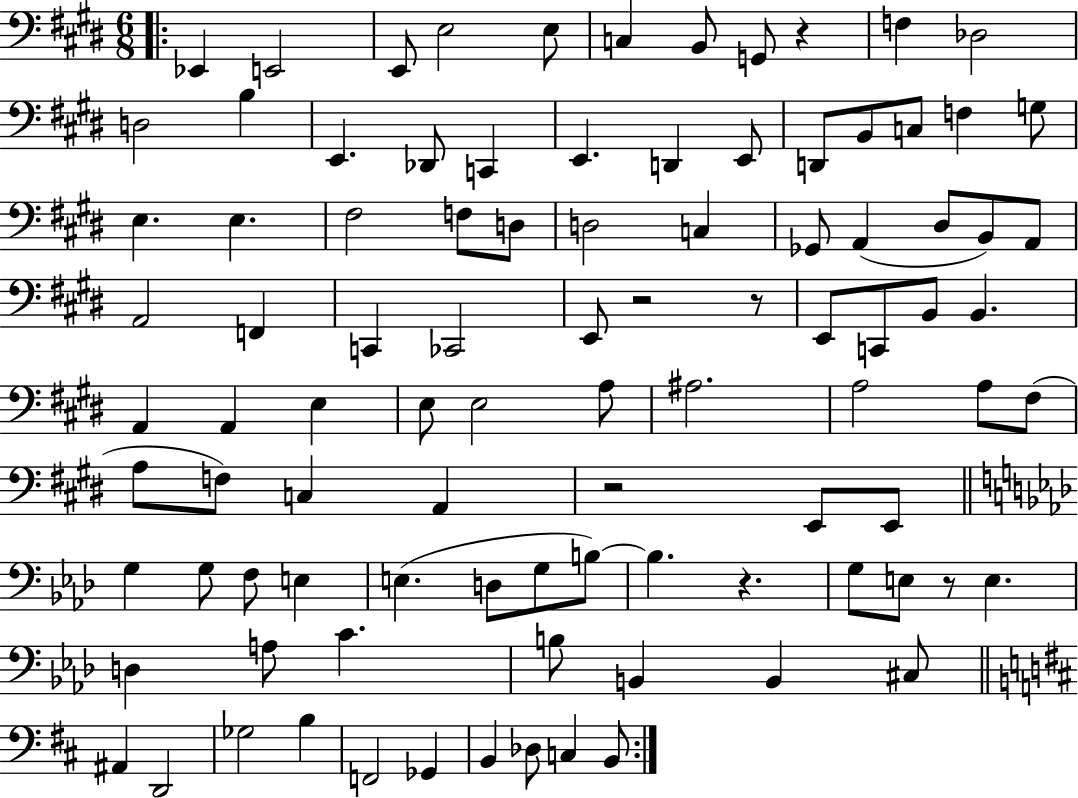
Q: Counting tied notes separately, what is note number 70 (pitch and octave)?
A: G3